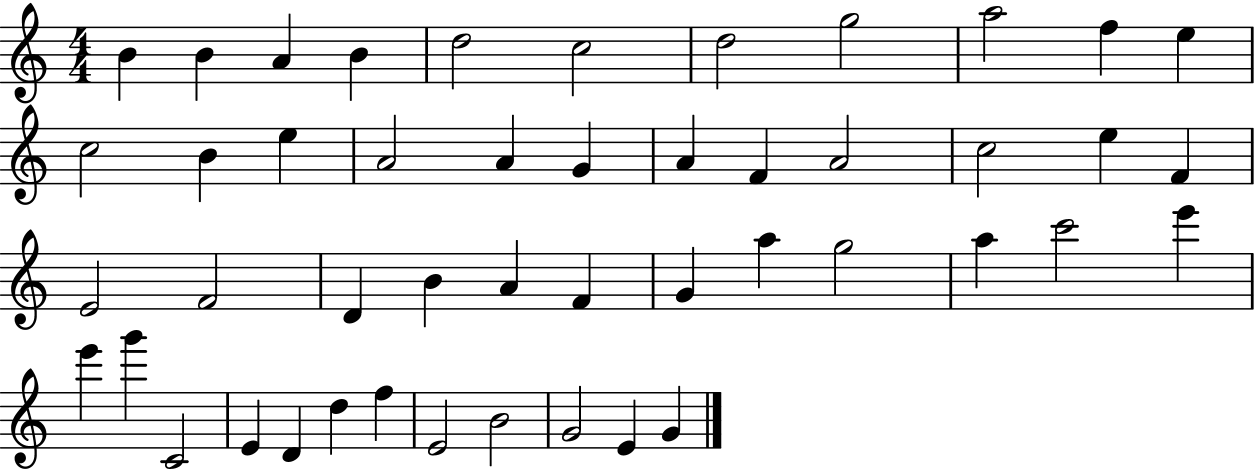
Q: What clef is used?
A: treble